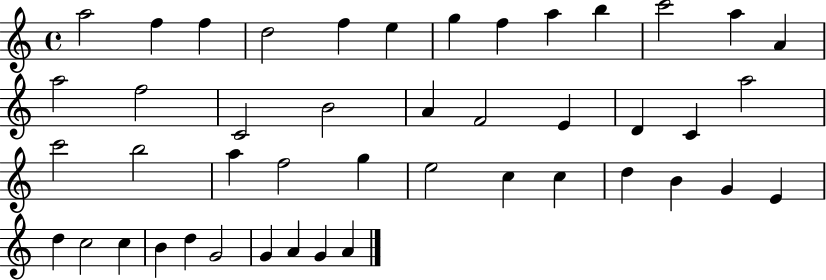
X:1
T:
M:C
L:1/8
K:C
a4 f2 f2 | d4 f2 e2 | g2 f2 a2 b2 | c'4 a2 A2 |
a4 f4 | C4 B4 | A2 F4 E2 | D2 C2 a4 |
c'4 b4 | a2 f4 g2 | e4 c2 c2 | d2 B2 G2 E2 |
d2 c4 c2 | B2 d2 G4 | G2 A2 G2 A2 |]